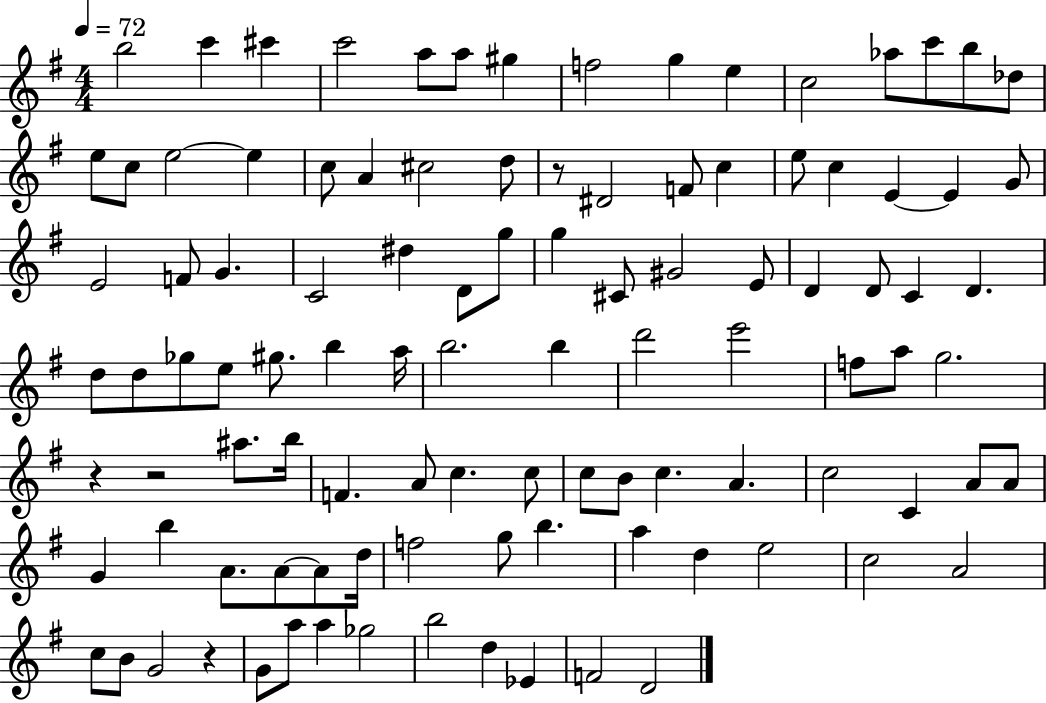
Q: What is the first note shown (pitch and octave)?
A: B5